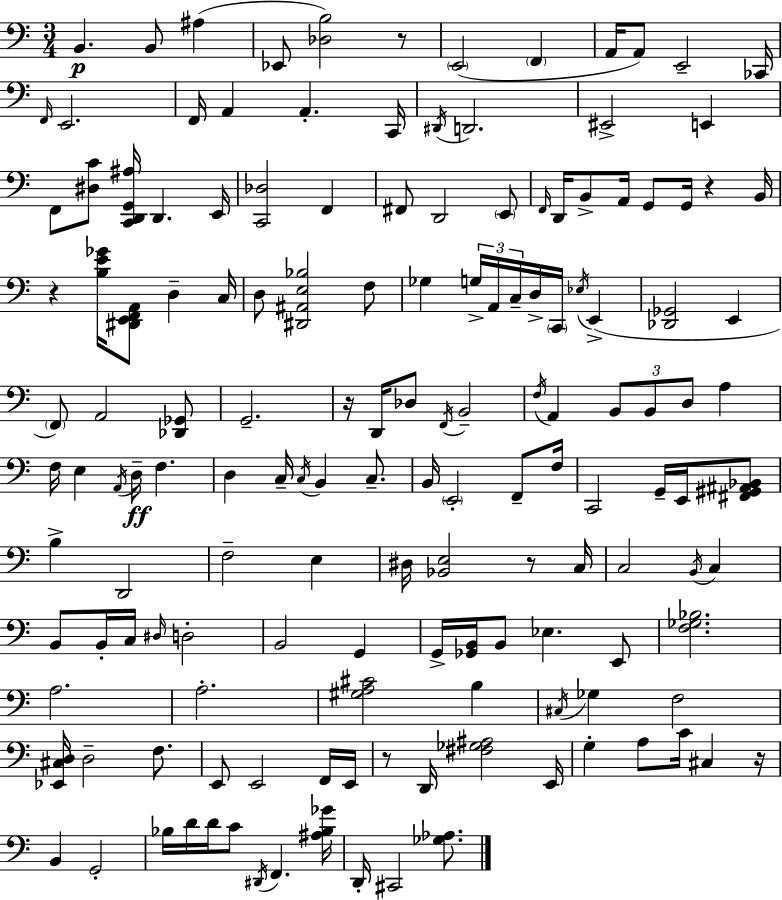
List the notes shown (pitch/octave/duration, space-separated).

B2/q. B2/e A#3/q Eb2/e [Db3,B3]/h R/e E2/h F2/q A2/s A2/e E2/h Cb2/s {F2/s} E2/h. F2/s A2/q A2/q. C2/s {D#2/s} D2/h. E#2/h E2/q F2/e [D#3,C4]/e [C2,D2,G2,A#3]/s D2/q. E2/s [C2,Db3]/h F2/q F#2/e D2/h E2/e {F2/s} D2/s B2/e A2/s G2/e G2/s R/q B2/s R/q [B3,E4,Gb4]/s [D#2,E2,F2,A2]/e D3/q C3/s D3/e [D#2,A#2,E3,Bb3]/h F3/e Gb3/q 3(G3/s A2/s C3/s) D3/s C2/s {Eb3/s} E2/q [Db2,Gb2]/h E2/q F2/e A2/h [Db2,Gb2]/e G2/h. R/s D2/s Db3/e {F2/s} B2/h {F3/s} A2/q 3(B2/e B2/e D3/e) A3/q F3/s E3/q {A2/s} D3/s F3/q. D3/q C3/s {C3/s} B2/q C3/e. B2/s E2/h F2/e F3/s C2/h G2/s E2/s [F#2,G#2,A#2,Bb2]/e B3/q D2/h F3/h E3/q D#3/s [Bb2,E3]/h R/e C3/s C3/h {B2/s} C3/q B2/e B2/s C3/s {D#3/s} D3/h B2/h G2/q G2/s [Gb2,B2]/s B2/e Eb3/q. E2/e [F3,Gb3,Bb3]/h. A3/h. A3/h. [G#3,A3,C#4]/h B3/q {C#3/s} Gb3/q F3/h [Eb2,C#3,D3]/s D3/h F3/e. E2/e E2/h F2/s E2/s R/e D2/s [F#3,Gb3,A#3]/h E2/s G3/q A3/e C4/s C#3/q R/s B2/q G2/h Bb3/s D4/s D4/s C4/e {D#2/s} F2/q. [A#3,Bb3,Gb4]/s D2/s C#2/h [Gb3,Ab3]/e.